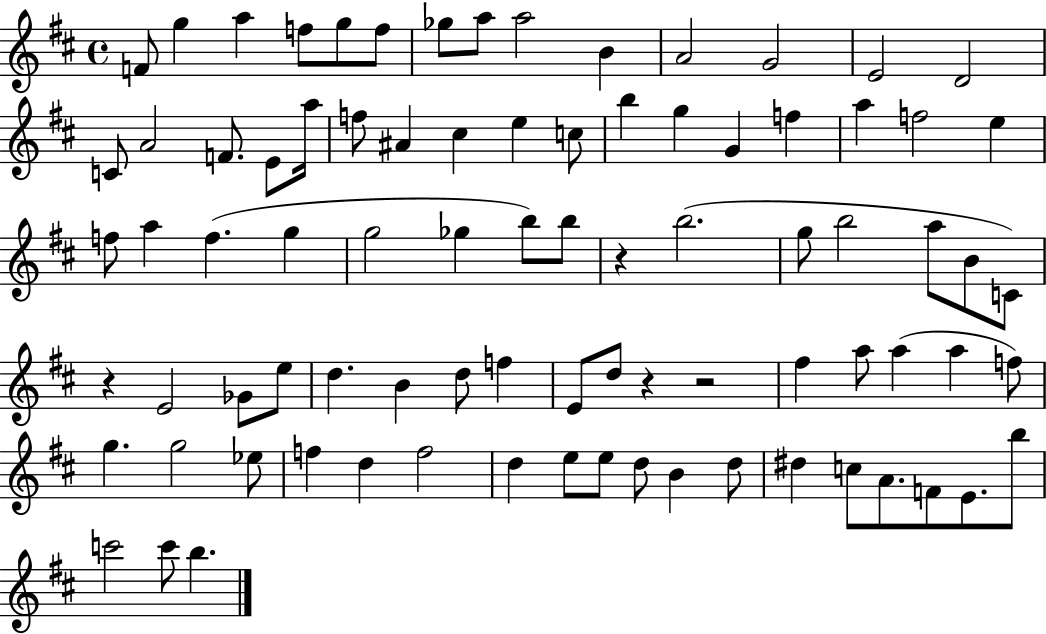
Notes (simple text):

F4/e G5/q A5/q F5/e G5/e F5/e Gb5/e A5/e A5/h B4/q A4/h G4/h E4/h D4/h C4/e A4/h F4/e. E4/e A5/s F5/e A#4/q C#5/q E5/q C5/e B5/q G5/q G4/q F5/q A5/q F5/h E5/q F5/e A5/q F5/q. G5/q G5/h Gb5/q B5/e B5/e R/q B5/h. G5/e B5/h A5/e B4/e C4/e R/q E4/h Gb4/e E5/e D5/q. B4/q D5/e F5/q E4/e D5/e R/q R/h F#5/q A5/e A5/q A5/q F5/e G5/q. G5/h Eb5/e F5/q D5/q F5/h D5/q E5/e E5/e D5/e B4/q D5/e D#5/q C5/e A4/e. F4/e E4/e. B5/e C6/h C6/e B5/q.